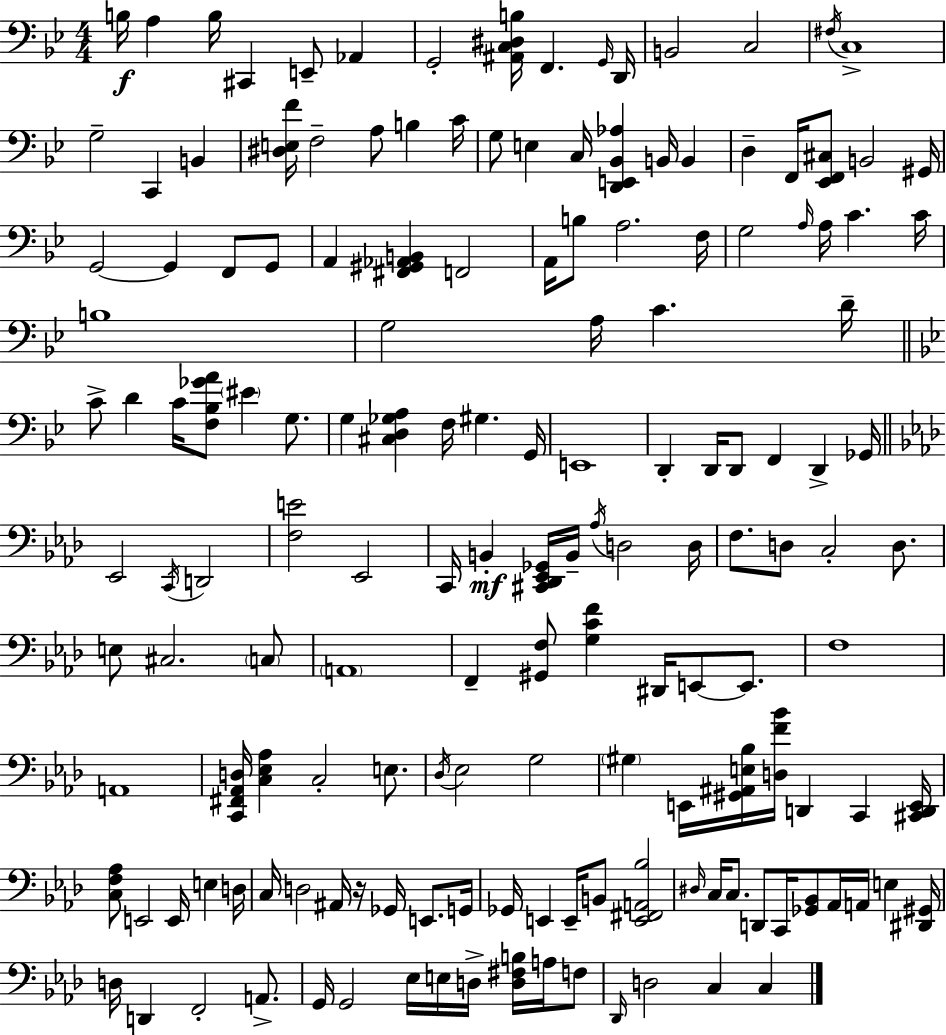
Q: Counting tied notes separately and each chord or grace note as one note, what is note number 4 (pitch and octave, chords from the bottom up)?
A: C#2